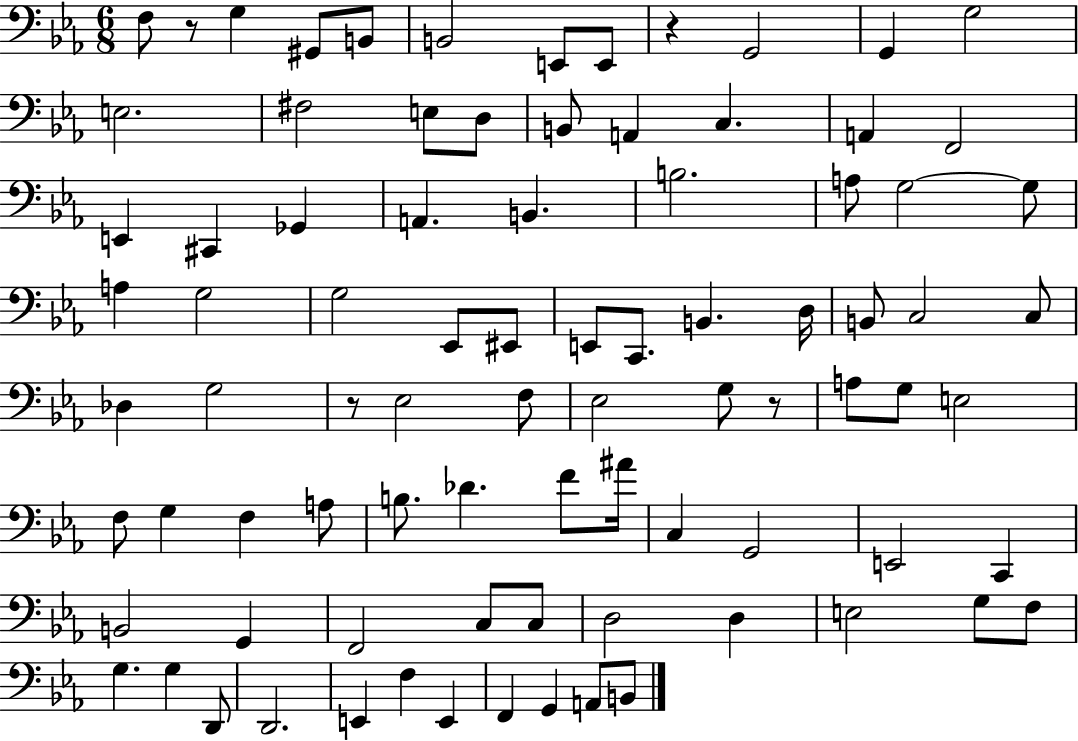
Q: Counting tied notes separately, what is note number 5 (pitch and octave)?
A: B2